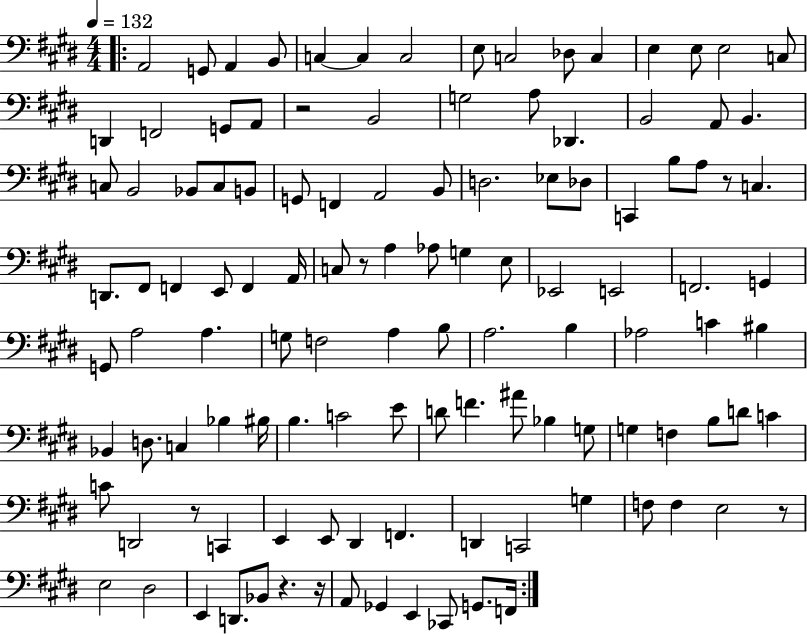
X:1
T:
M:4/4
L:1/8
Q:1/4=132
K:E clef=bass
|: A,,4 =G,, A,,2 B,, | =C,2- =C,2 =C,4 | E, =C,4 _D, =C,2 | E,2 E, E,4 =C, |
=D,,2 =F,,4 =G,, A,, | z4 B,,4 | =G,4 A, _D,,3 | B,,4 A,, B,,3 |
=C, B,,4 _B,, =C, =B,, | =G,, =F,,2 A,,4 B,, | =D,6 _E, _D, | =C,,2 B, A, z =C,3 |
=D,,3/2 F,, =F,,2 E,, =F,,2 A,,/2 | =C, z A,2 _A, =G,2 E, | _E,,4 =E,,4 | =F,,6 =G,,2 |
=G,, A,4 A,3 | =G, =F,4 A,2 B, | A,6 B,2 | _A,4 =C2 ^B,2 |
_B,,2 =D,3/2 =C,2 _B,2 ^B,/2 | B,3 =C4 E | =D =F3 ^A _B,2 =G, | =G,2 =F,2 B, =D =C2 |
=C =D,,4 z =C,,2 | E,,2 E,, D,,2 =F,,3 | =D,,2 =C,,4 =G,2 | =F, =F,2 E,4 z |
E,4 D,4 | E,,2 =D,,3/2 _B,, z3 z/2 | A,, _G,,2 E,,2 _C,, =G,,3/2 =F,,/2 :|